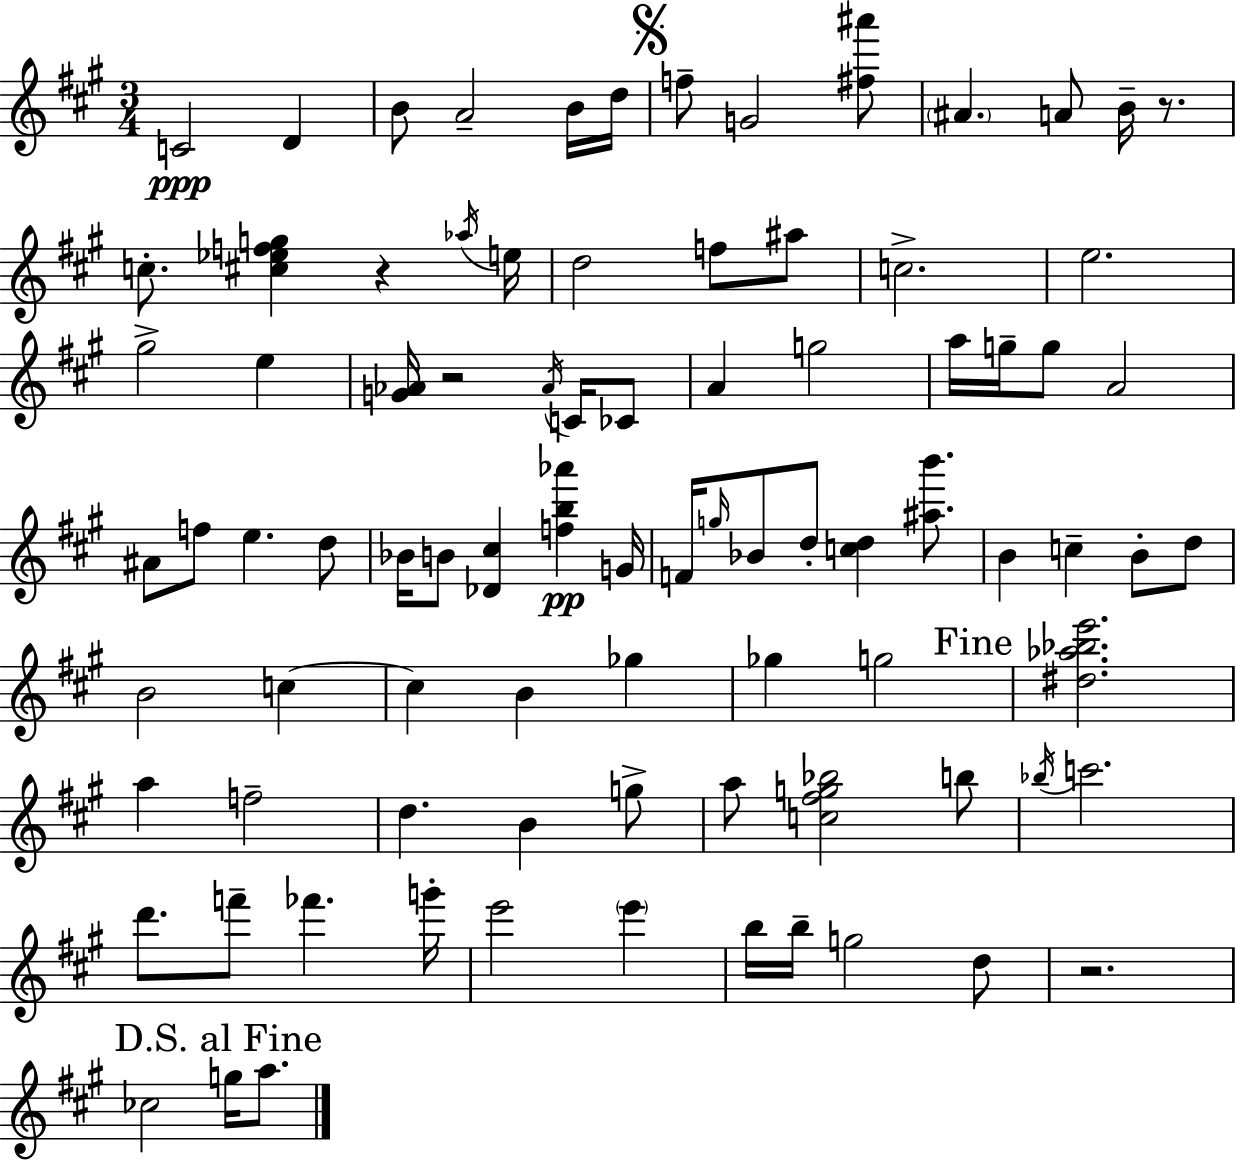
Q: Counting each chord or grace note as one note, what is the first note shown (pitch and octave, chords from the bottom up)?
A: C4